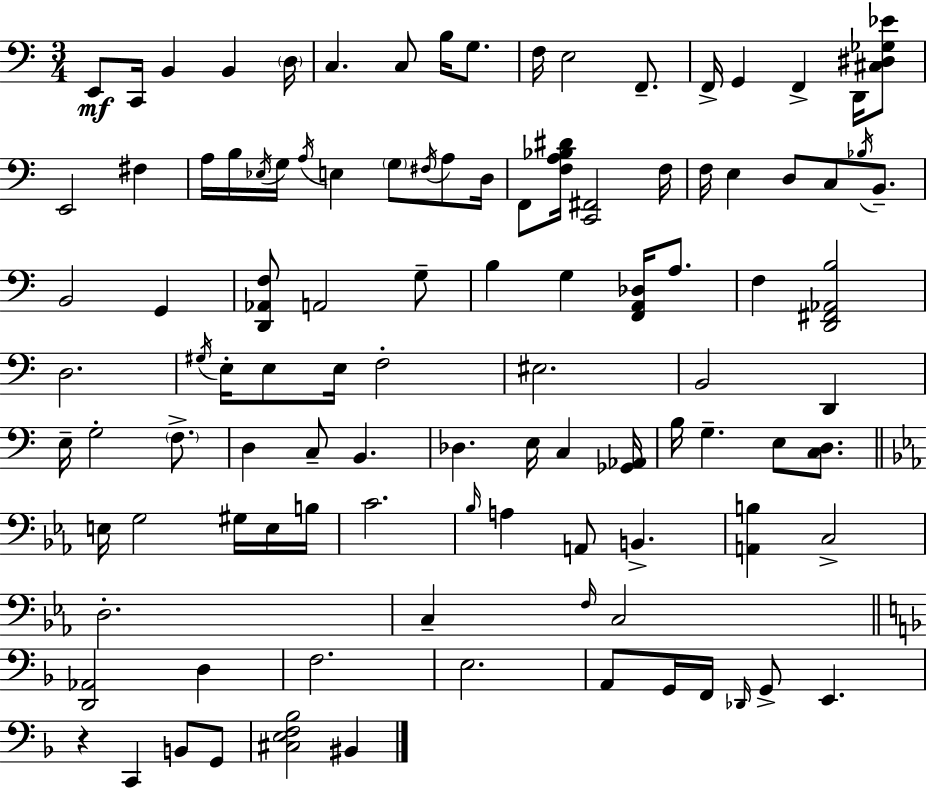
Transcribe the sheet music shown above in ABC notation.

X:1
T:
M:3/4
L:1/8
K:Am clef=bass
!mf!E,, C,,/2 B,,2 B,,2 D,/2 | C,3 C, B,/2 G,3/2 | F,/2 E,4 !tenuto!F,,3/2 | !accent!F,,/2 G,,2 !accent!F,,2 D,,/2 [^C,^D,_G,_E] |
E,,4 ^F,2 | A,/2 B,/2 {/_E,/2} G,/2 {/A,/2} =E,2 G, {/^F,/2} A, D,/2 | F,, [F,A,_B,^D]/2 [C,,^F,,]4 =F,/2 | F,/2 E,2 D, C, {/_B,/2} !tenuto!=B,,3/2 |
B,,4 G,,2 | [D,,_A,,F,] =A,,4 !tenuto!G, | B,2 G,2 [F,,A,,_D,]/2 A,3/2 | F,2 [D,,^F,,_A,,B,]4 |
D,6 | {/^G,/2} .E,/2 E, E,/2 .F,4 | ^E,6 | B,,4 D,,2 |
!tenuto!E,/2 .G,4 !accent!F,3/2 | D,2 !tenuto!C, B,,3 | _D,3 E,/2 C,2 [_G,,_A,,]/2 | B,/2 !tenuto!G,3 E, [C,D,]3/2 ||
K:Eb clef=bass
=E,/2 G,4 ^G,/2 =E,/2 =B,/2 | C6 | {B,/2} =A,2 =A,, !accent!=B,,3 | [=A,,=B,]2 !accent!C,4 |
.D,6 | !tenuto!C,2 {F,/2} C,4 ||
K:F clef=bass
[D,,_A,,]4 D,2 | F,6 | E,6 | A,, G,,/2 F,,/2 {_D,,/2} !accent!G,, E,,3 |
z2 C,,2 =B,, G,, | [^C,E,F,B,]4 ^B,,2 |]